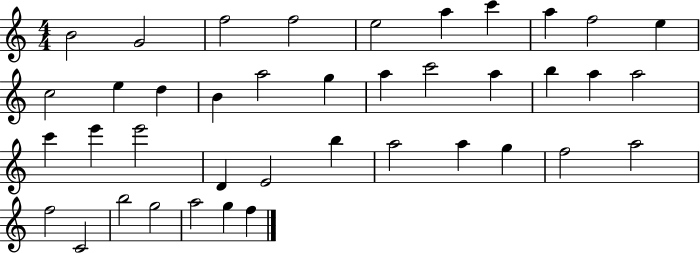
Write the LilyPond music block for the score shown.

{
  \clef treble
  \numericTimeSignature
  \time 4/4
  \key c \major
  b'2 g'2 | f''2 f''2 | e''2 a''4 c'''4 | a''4 f''2 e''4 | \break c''2 e''4 d''4 | b'4 a''2 g''4 | a''4 c'''2 a''4 | b''4 a''4 a''2 | \break c'''4 e'''4 e'''2 | d'4 e'2 b''4 | a''2 a''4 g''4 | f''2 a''2 | \break f''2 c'2 | b''2 g''2 | a''2 g''4 f''4 | \bar "|."
}